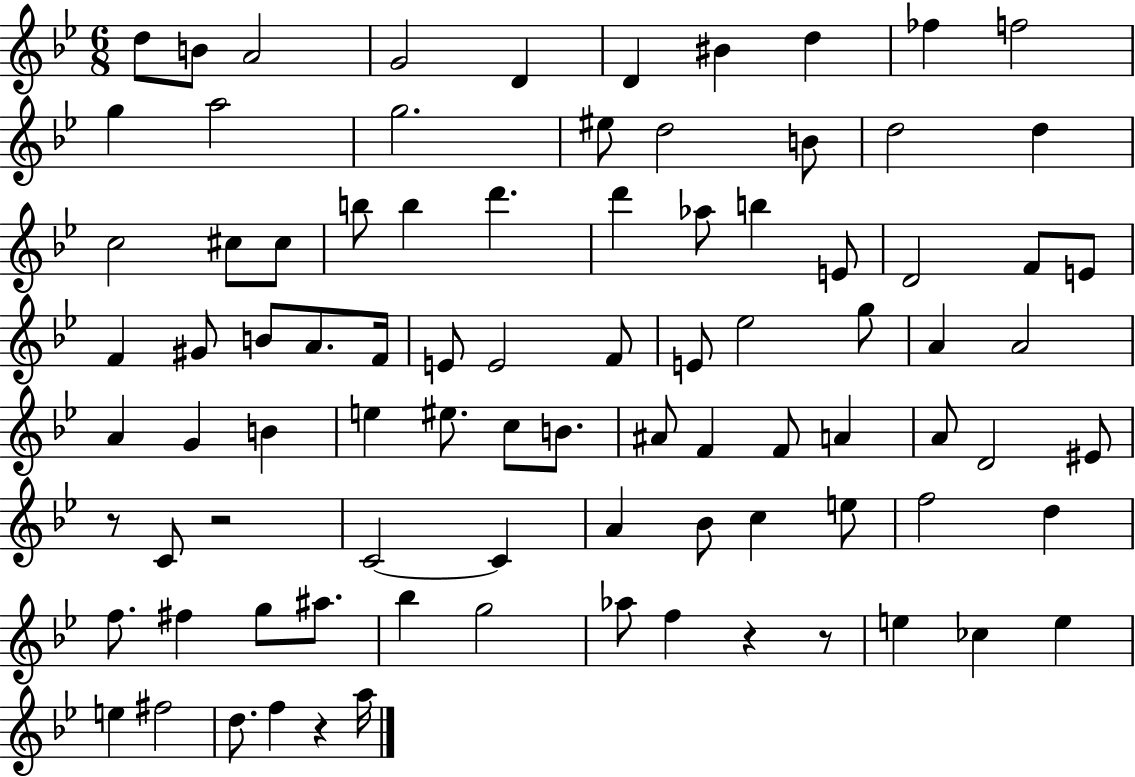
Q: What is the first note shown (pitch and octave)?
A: D5